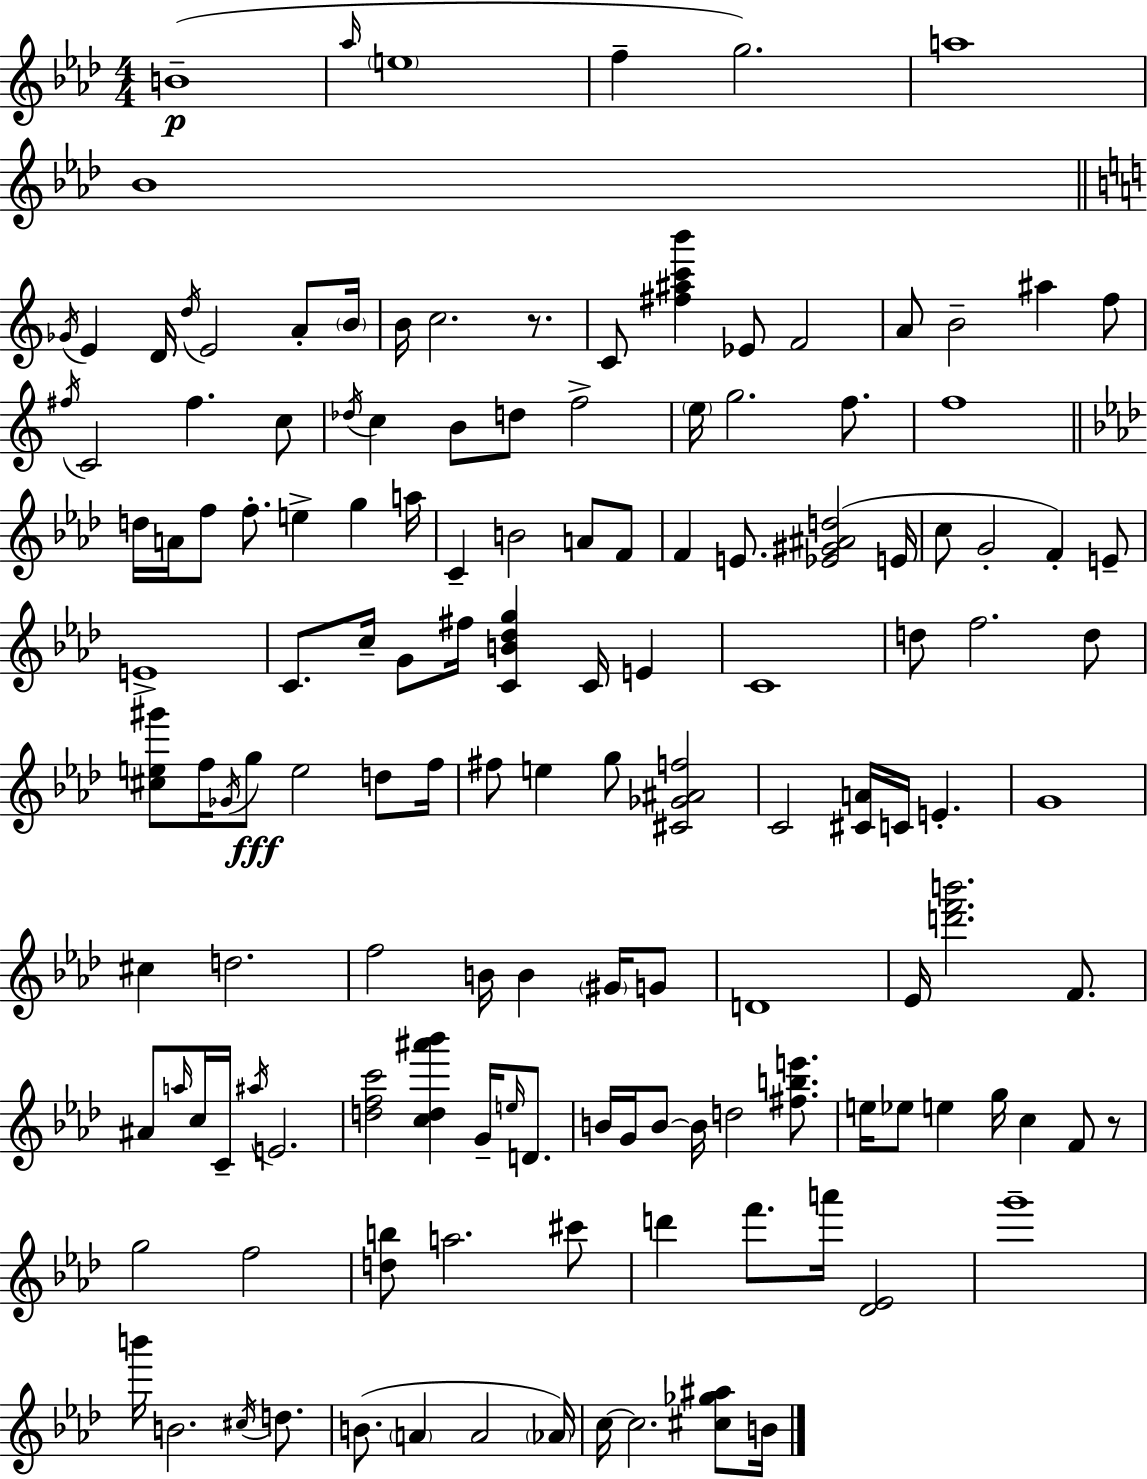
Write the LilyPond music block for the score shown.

{
  \clef treble
  \numericTimeSignature
  \time 4/4
  \key aes \major
  b'1--(\p | \grace { aes''16 } \parenthesize e''1 | f''4-- g''2.) | a''1 | \break bes'1 | \bar "||" \break \key c \major \acciaccatura { ges'16 } e'4 d'16 \acciaccatura { d''16 } e'2 a'8-. \parenthesize b'16 | b'16 c''2. r8. | c'8 <fis'' ais'' c''' b'''>4 ees'8 f'2 | a'8 b'2-- ais''4 f''8 | \break \acciaccatura { fis''16 } c'2 fis''4. c''8 | \acciaccatura { des''16 } c''4 b'8 d''8 f''2-> | \parenthesize e''16 g''2. f''8. | f''1 | \break \bar "||" \break \key aes \major d''16 a'16 f''8 f''8.-. e''4-> g''4 a''16 | c'4-- b'2 a'8 f'8 | f'4 e'8. <ees' gis' ais' d''>2( e'16 | c''8 g'2-. f'4-.) e'8-- | \break e'1-> | c'8. c''16-- g'8 fis''16 <c' b' des'' g''>4 c'16 e'4 | c'1 | d''8 f''2. d''8 | \break <cis'' e'' gis'''>8 f''16 \acciaccatura { ges'16 }\fff g''8 e''2 d''8 f''16 | fis''8 e''4 g''8 <cis' ges' ais' f''>2 | c'2 <cis' a'>16 c'16 e'4.-. | g'1 | \break cis''4 d''2. | f''2 b'16 b'4 \parenthesize gis'16 g'8 | d'1 | ees'16 <d''' f''' b'''>2. f'8. | \break ais'8 \grace { a''16 } c''16 c'16-- \acciaccatura { ais''16 } e'2. | <d'' f'' c'''>2 <c'' d'' ais''' bes'''>4 g'16-- \grace { e''16 } d'8. | b'16 g'16 b'8~ b'16 d''2 <fis'' b'' e'''>8. | e''16 ees''8 e''4 g''16 c''4 f'8 r8 | \break g''2 f''2 | <d'' b''>8 a''2. cis'''8 | d'''4 f'''8. a'''16 <des' ees'>2 | g'''1-- | \break b'''16 b'2. \acciaccatura { cis''16 } d''8. | b'8.( \parenthesize a'4 a'2 \parenthesize aes'16) | c''16~ c''2. <cis'' ges'' ais''>8 b'16 | \bar "|."
}